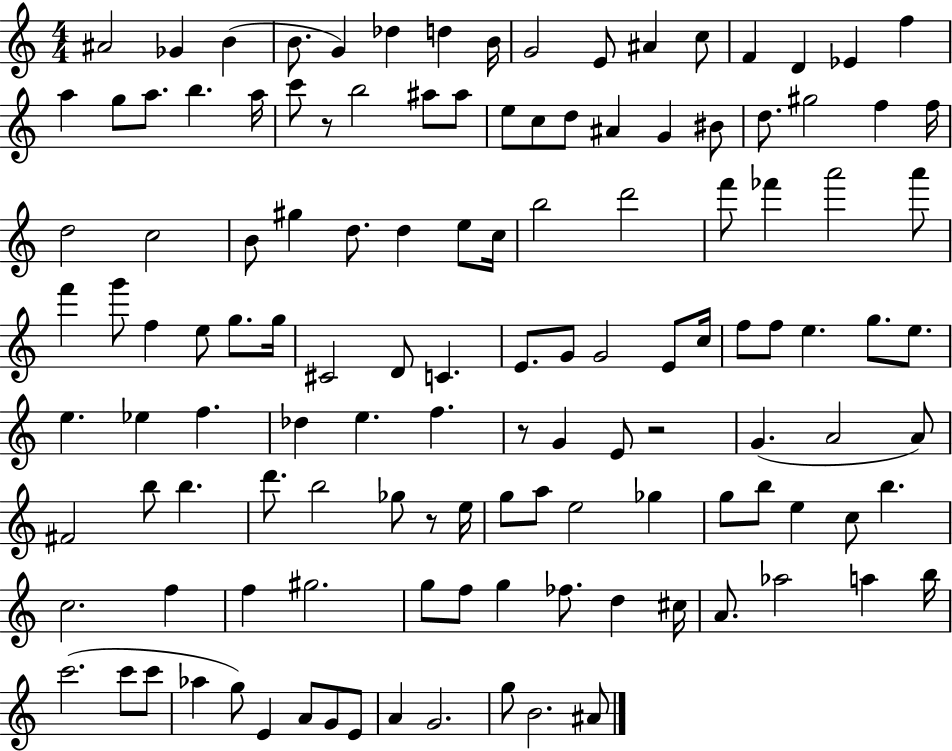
X:1
T:
M:4/4
L:1/8
K:C
^A4 _G2 (B2 | B3/2 G2) _d2 =d2 B/2 | G4 E ^A2 c | F2 D2 _E2 f2 |
a2 g a3/2 b3 a/2 | c' z b4 ^a ^a | e c d ^A2 G2 ^B | d3/2 ^g4 f2 f/2 |
d4 c4 | B ^g2 d3/2 d2 e c/2 | b4 d'4 | f' _f'2 a'4 a' |
f'2 g' f2 e g3/2 g/2 | ^C4 D =C3 | E3/2 G G4 E c/2 | f f e3 g3/2 e3/2 |
e3 _e2 f3 | _d2 e3 f3 | z G2 E z4 | (G3 A4 A) |
^F4 b b3 | d'3/2 b4 _g z e/2 | g a e4 _g2 | g b e2 c b3 |
c6 f2 | f2 ^g6 | g f g2 _f3/2 d2 ^c/2 | A3/2 _a4 =a2 b/2 |
(c'6 c' c' | _a2 g) E2 =A G E | A2 G6 | g B6 ^A |]